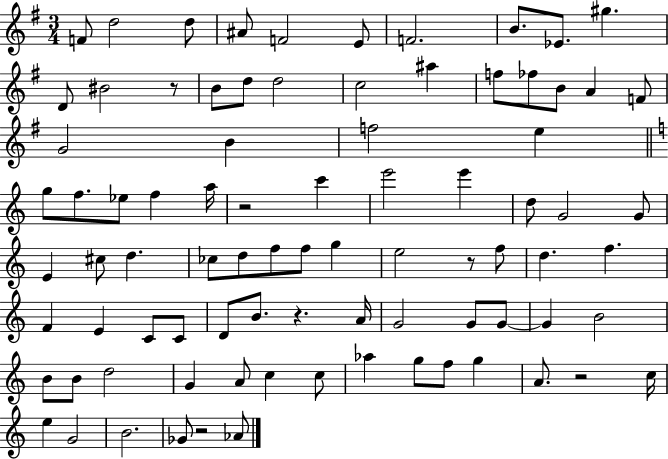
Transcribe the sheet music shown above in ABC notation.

X:1
T:
M:3/4
L:1/8
K:G
=F d4 d | ^A =F4 E | =F6 | B3/2 _E3/2 ^g3 |
D ^B4 z | B d d4 | c4 ^a2 | =f _f B A2 =F |
G4 B2 | =f4 e2 ||
K:Am
g f3/2 _e f2 a/2 | z4 c'2 | e'4 e'2 | d G4 G |
E2 ^c d3 | _c d f f g2 | e4 z f | d3 f3 |
F2 E2 C C | D B3/2 z3 A/2 | G4 G G- | G2 B4 |
B B d4 | G2 A c2 c | _a2 g f g2 | A3/2 z4 c/2 |
e2 G4 | B6 | _G z4 _A |]